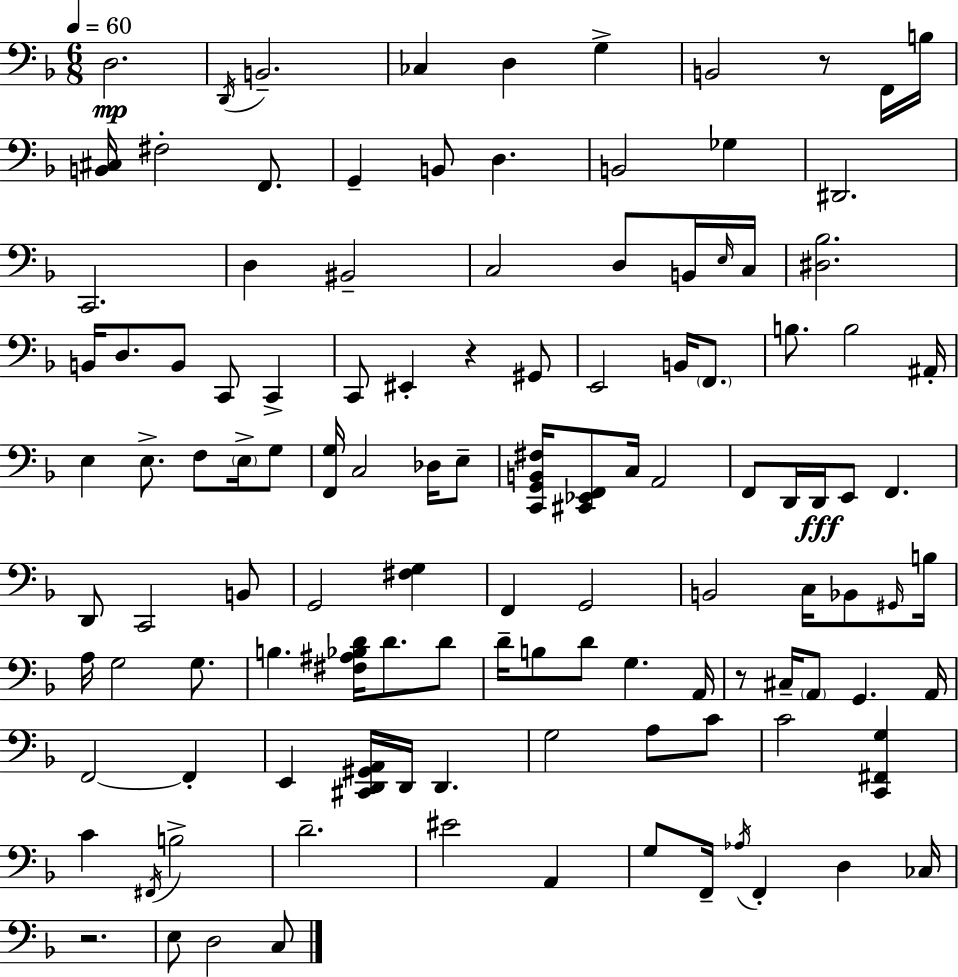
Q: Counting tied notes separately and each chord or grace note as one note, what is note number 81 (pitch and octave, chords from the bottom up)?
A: D4